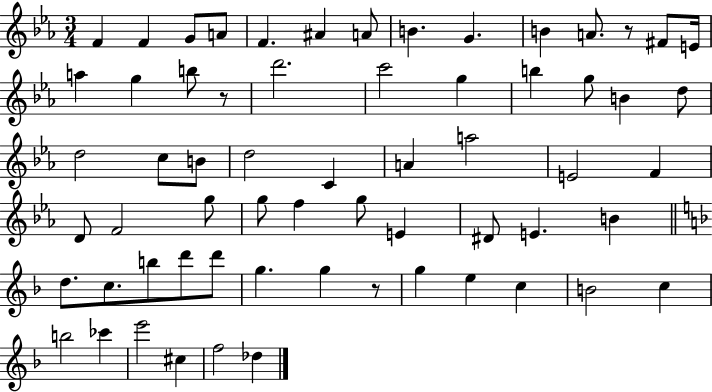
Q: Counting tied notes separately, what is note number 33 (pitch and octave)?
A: D4